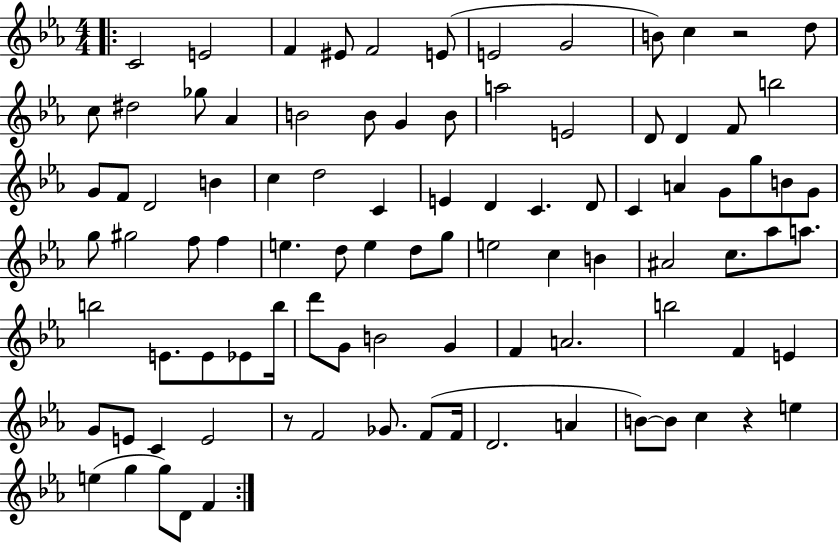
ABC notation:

X:1
T:
M:4/4
L:1/8
K:Eb
|: C4 =E4 | F2 ^E F4 (=E | =E4 G4 | =B) c2 z4 d |
c ^d4 _g A2 | =B4 =B G2 =B | =a4 =E4 | D D2 F =b4 |
G F D4 =B2 | c2 d4 C2 | =E2 D2 C3 D | C2 =A2 G g =B G |
g ^g4 f f2 | =e3 d =e2 d g | =e4 c2 =B2 | ^A4 c3/2 _a =a3/2 |
=b4 =E3/2 =E _E =b/2 | d' G =B4 G2 | F2 =A6 | =b4 F2 =E2 |
G =E C2 =E4 | z F4 _G3/2 (F F/2 | D6 =A2 | =B-) =B c2 z2 =e2 |
(=e2 g2 g) D F2 :|